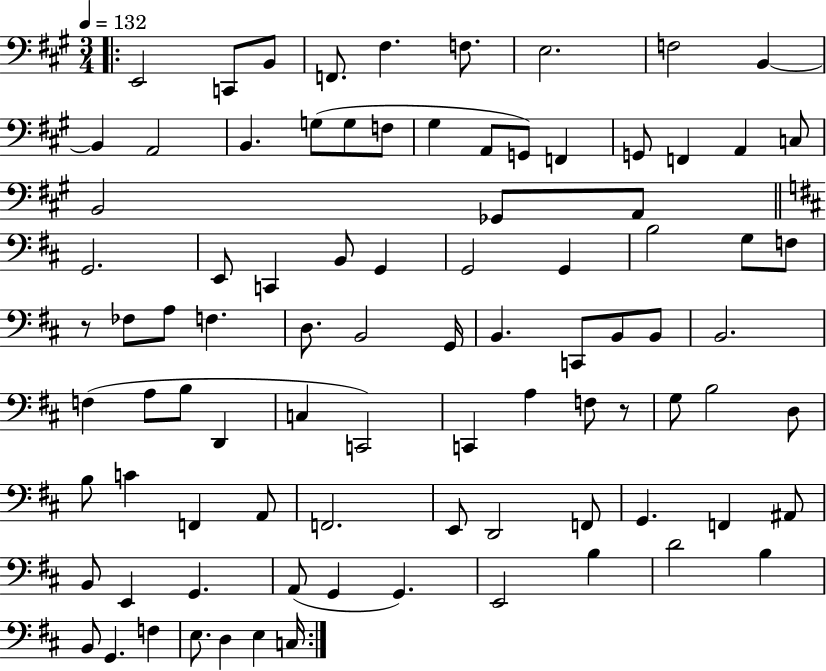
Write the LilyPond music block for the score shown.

{
  \clef bass
  \numericTimeSignature
  \time 3/4
  \key a \major
  \tempo 4 = 132
  \repeat volta 2 { \bar ".|:" e,2 c,8 b,8 | f,8. fis4. f8. | e2. | f2 b,4~ | \break b,4 a,2 | b,4. g8( g8 f8 | gis4 a,8 g,8) f,4 | g,8 f,4 a,4 c8 | \break b,2 ges,8 a,8 | \bar "||" \break \key d \major g,2. | e,8 c,4 b,8 g,4 | g,2 g,4 | b2 g8 f8 | \break r8 fes8 a8 f4. | d8. b,2 g,16 | b,4. c,8 b,8 b,8 | b,2. | \break f4( a8 b8 d,4 | c4 c,2) | c,4 a4 f8 r8 | g8 b2 d8 | \break b8 c'4 f,4 a,8 | f,2. | e,8 d,2 f,8 | g,4. f,4 ais,8 | \break b,8 e,4 g,4. | a,8( g,4 g,4.) | e,2 b4 | d'2 b4 | \break b,8 g,4. f4 | e8. d4 e4 c16 | }
}